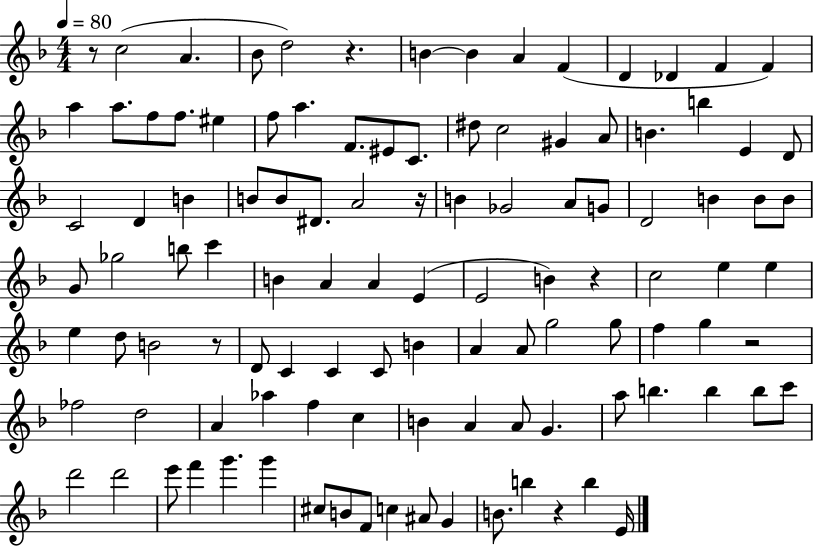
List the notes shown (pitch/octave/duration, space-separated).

R/e C5/h A4/q. Bb4/e D5/h R/q. B4/q B4/q A4/q F4/q D4/q Db4/q F4/q F4/q A5/q A5/e. F5/e F5/e. E#5/q F5/e A5/q. F4/e. E#4/e C4/e. D#5/e C5/h G#4/q A4/e B4/q. B5/q E4/q D4/e C4/h D4/q B4/q B4/e B4/e D#4/e. A4/h R/s B4/q Gb4/h A4/e G4/e D4/h B4/q B4/e B4/e G4/e Gb5/h B5/e C6/q B4/q A4/q A4/q E4/q E4/h B4/q R/q C5/h E5/q E5/q E5/q D5/e B4/h R/e D4/e C4/q C4/q C4/e B4/q A4/q A4/e G5/h G5/e F5/q G5/q R/h Fb5/h D5/h A4/q Ab5/q F5/q C5/q B4/q A4/q A4/e G4/q. A5/e B5/q. B5/q B5/e C6/e D6/h D6/h E6/e F6/q G6/q. G6/q C#5/e B4/e F4/e C5/q A#4/e G4/q B4/e. B5/q R/q B5/q E4/s